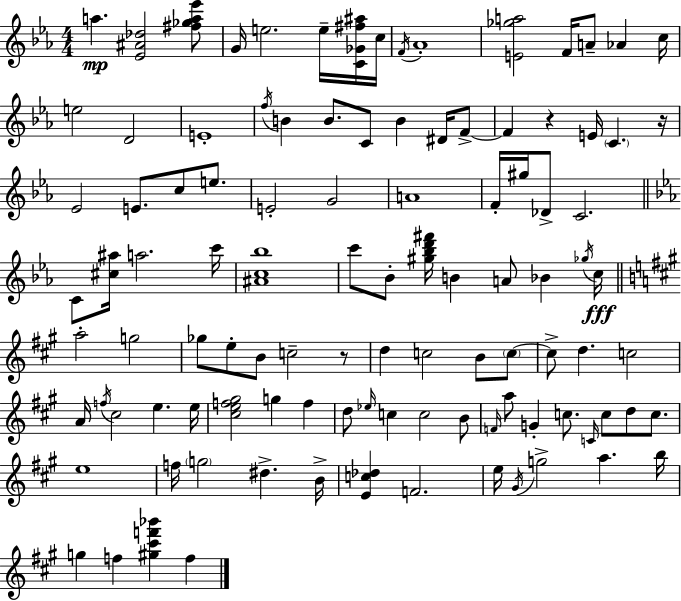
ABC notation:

X:1
T:
M:4/4
L:1/8
K:Cm
!mp!=a3 [E^A_d]4 [^f_g=ae'] | G/2 =e6 !tenuto!=e/2 [C_G^f^a]/2 c/2 | {/F/2} .A8 | [=E_g=a]4 F/2 !tenuto!=A _A2 c/2 |
=e4 D4 | .=E8 | {/f/2} =B2 =B3/2 C =B2 ^D/2 !accent!F- | F2 z2 =E/2 C3 z/2 |
E4 =E3/2 c =e3/2 | .=E4 G4 | =A8 | .F/2 ^g/2 !accent!_D C6 ||
K:Cm
C [^c^a]/2 =a6 =c'/2 | [^Acb]8 | c' .B [^gbd'^f']/2 =B2 =A _B2 {/_g/2} !fff!c/2 ||
K:A
.a4 =g4 | _g .e B !tenuto!=c4 z | d2 =c4 B =c- | !accent!=c d3 =c4 |
A/2 {/=f/2} c4 e3 e/2 | [ce=fg]4 =g2 =f2 | d {_e/2} =c2 =c4 B | {=F/2} a .=G2 =c3/2 {=C/2} =c d =c3/2 |
e8 | =f/2 =g4 !accent!^d3 !accent!B/2 | [E=c_d]2 =F6 | e/2 {/G/2} !accent!=g4 a3 b/2 |
=g2 =f2 [^gc'=f'_b']2 =f2 |]